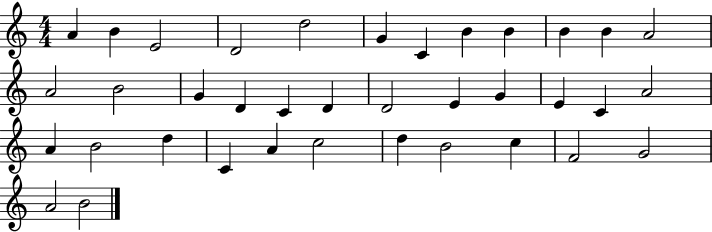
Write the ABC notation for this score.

X:1
T:
M:4/4
L:1/8
K:C
A2 B2 E4 | D4 d4 | G2 C2 B2 B2 | B2 B2 A4 |
A4 B4 | G2 D2 C2 D2 | D4 E2 G2 | E2 C2 A4 |
A2 B4 d2 | C2 A2 c4 | d2 B4 c2 | F4 G4 |
A4 B4 |]